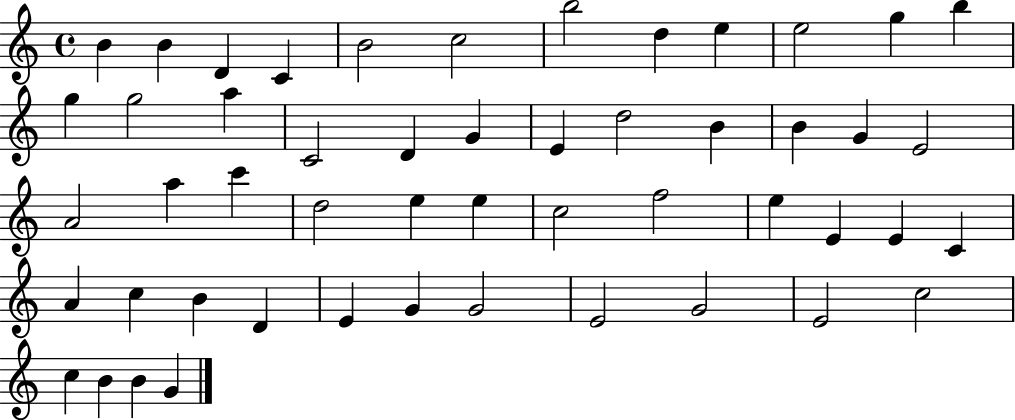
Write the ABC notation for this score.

X:1
T:
M:C
L:1/8
K:C
B2 B2 D2 C2 | B4 c4 | b4 d2 e2 | e4 g2 b2 |
g2 g4 a2 | C4 D2 G2 | E2 d4 B2 | B2 G2 E4 |
A4 a2 c'2 | d4 e2 e2 | c4 f4 | e2 E2 E2 C2 |
A2 c2 B2 D2 | E2 G2 G4 | E4 G4 | E4 c4 |
c2 B2 B2 G2 |]